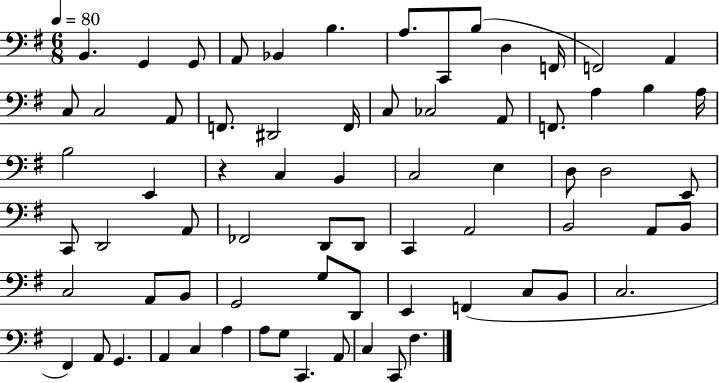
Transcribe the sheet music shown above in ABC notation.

X:1
T:
M:6/8
L:1/8
Q:1/4=80
K:G clef=bass
B,,3 G,,2 G,, | A,, _B,,2 =B,3 | A,3/2 C,, (B, D,2 =F,,/2 | =F,,4) A,,2 |
C, C,4 A,, | =F,,3/2 ^D,,4 =F,,/2 | C, _C,4 A,, | =F,,3/2 A,2 B,2 A,/2 |
B,4 E,,2 | z2 C,2 B,,2 | C,4 E,2 | D, D,4 E,, |
C,, D,,4 A,, | _F,,4 D,, D,, | C,,2 A,,4 | B,,4 A,, B,, |
C,4 A,, B,, | G,,4 G, D,, | E,,2 (=F,,2 C, B,, | C,6 |
F,,2) A,, G,,3 | A,,2 C,2 A,2 | A, G, C,,3 A,, | C,2 C,, F,3 |]